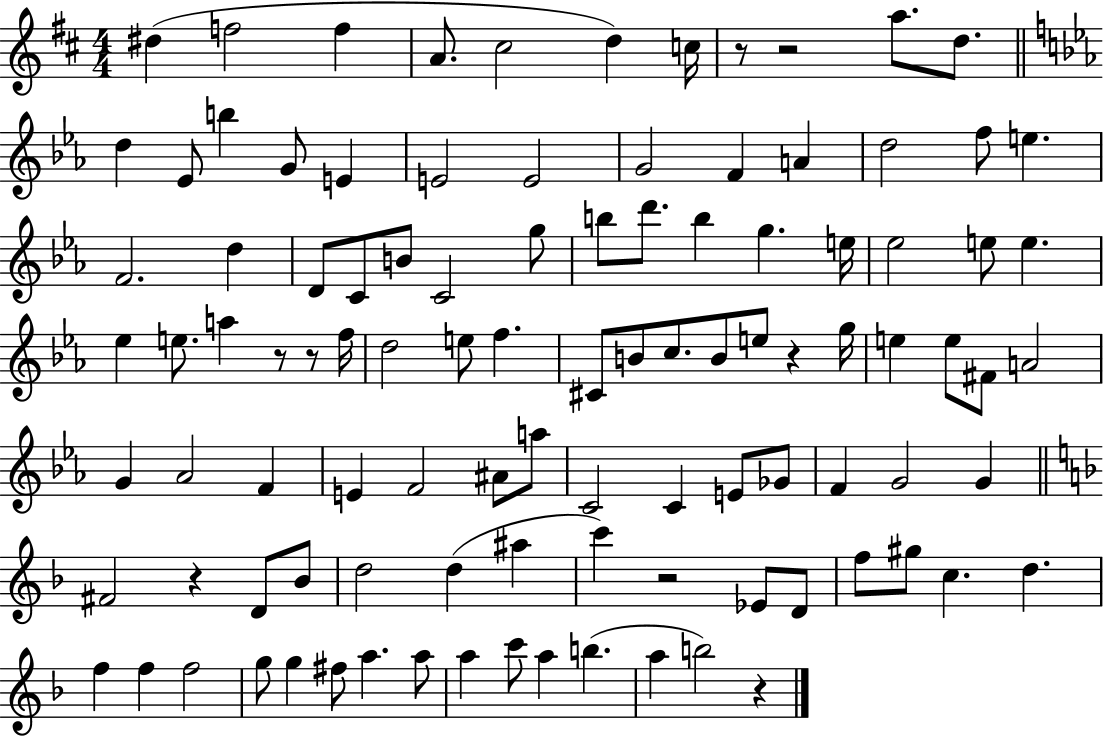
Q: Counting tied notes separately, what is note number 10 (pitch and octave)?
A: D5